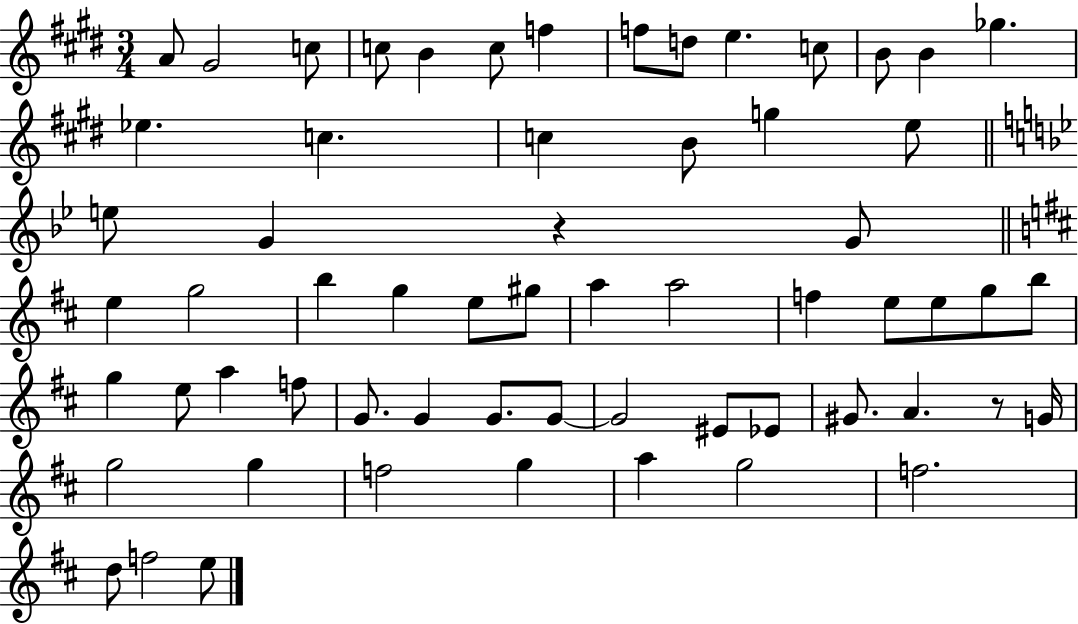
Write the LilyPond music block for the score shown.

{
  \clef treble
  \numericTimeSignature
  \time 3/4
  \key e \major
  a'8 gis'2 c''8 | c''8 b'4 c''8 f''4 | f''8 d''8 e''4. c''8 | b'8 b'4 ges''4. | \break ees''4. c''4. | c''4 b'8 g''4 e''8 | \bar "||" \break \key g \minor e''8 g'4 r4 g'8 | \bar "||" \break \key d \major e''4 g''2 | b''4 g''4 e''8 gis''8 | a''4 a''2 | f''4 e''8 e''8 g''8 b''8 | \break g''4 e''8 a''4 f''8 | g'8. g'4 g'8. g'8~ | g'2 eis'8 ees'8 | gis'8. a'4. r8 g'16 | \break g''2 g''4 | f''2 g''4 | a''4 g''2 | f''2. | \break d''8 f''2 e''8 | \bar "|."
}